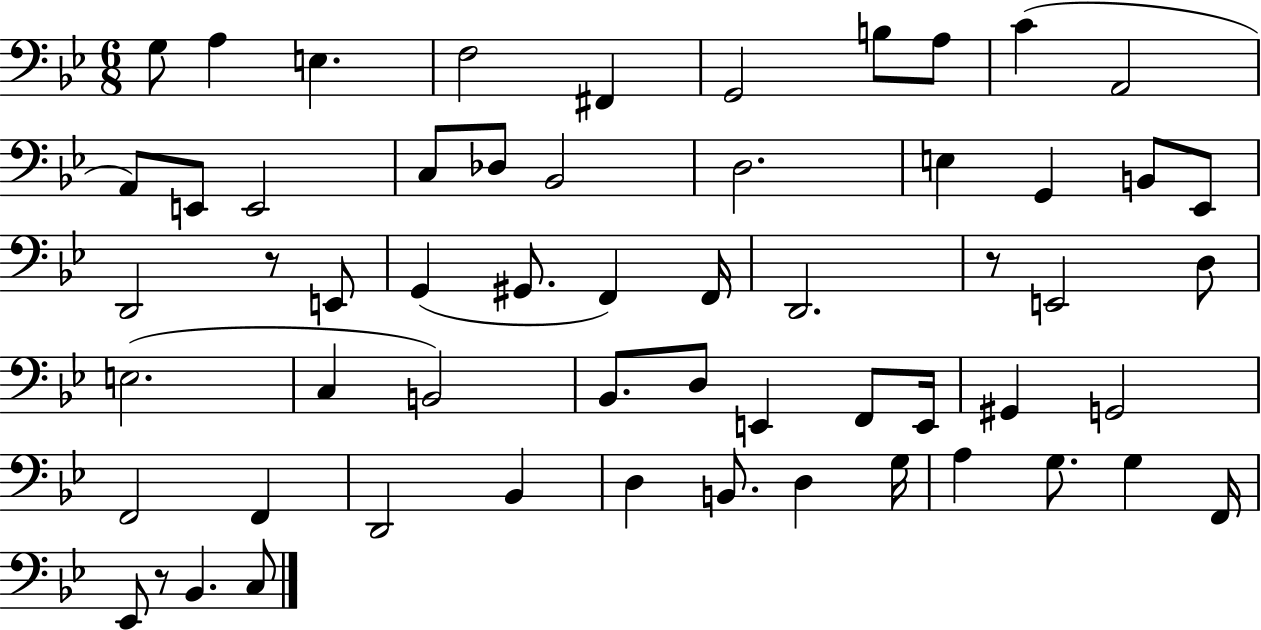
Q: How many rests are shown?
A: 3